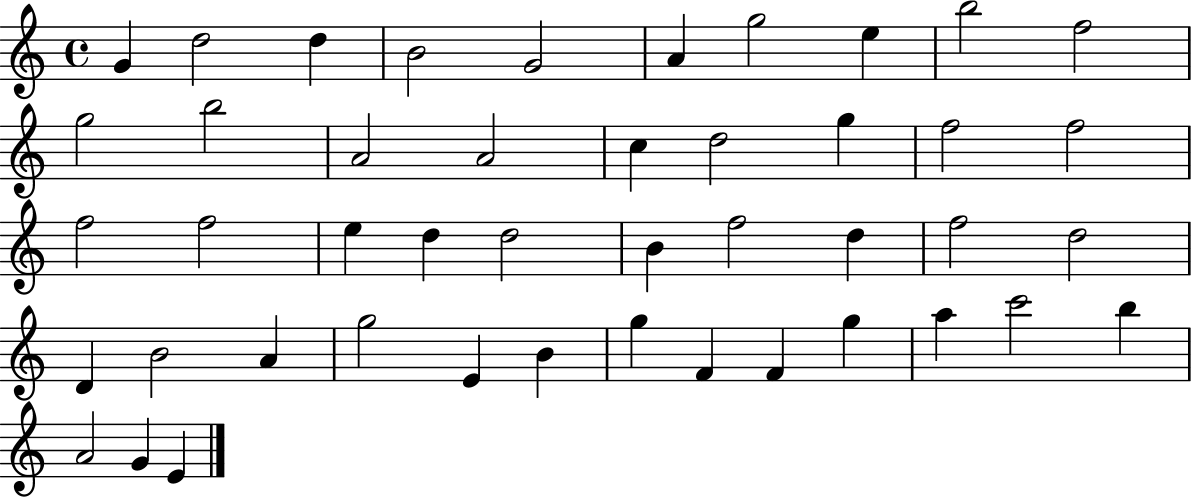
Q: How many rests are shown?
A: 0